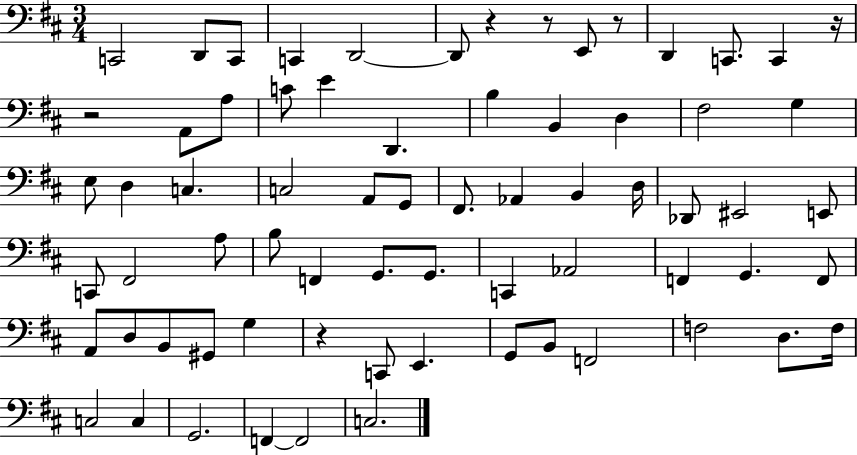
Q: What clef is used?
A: bass